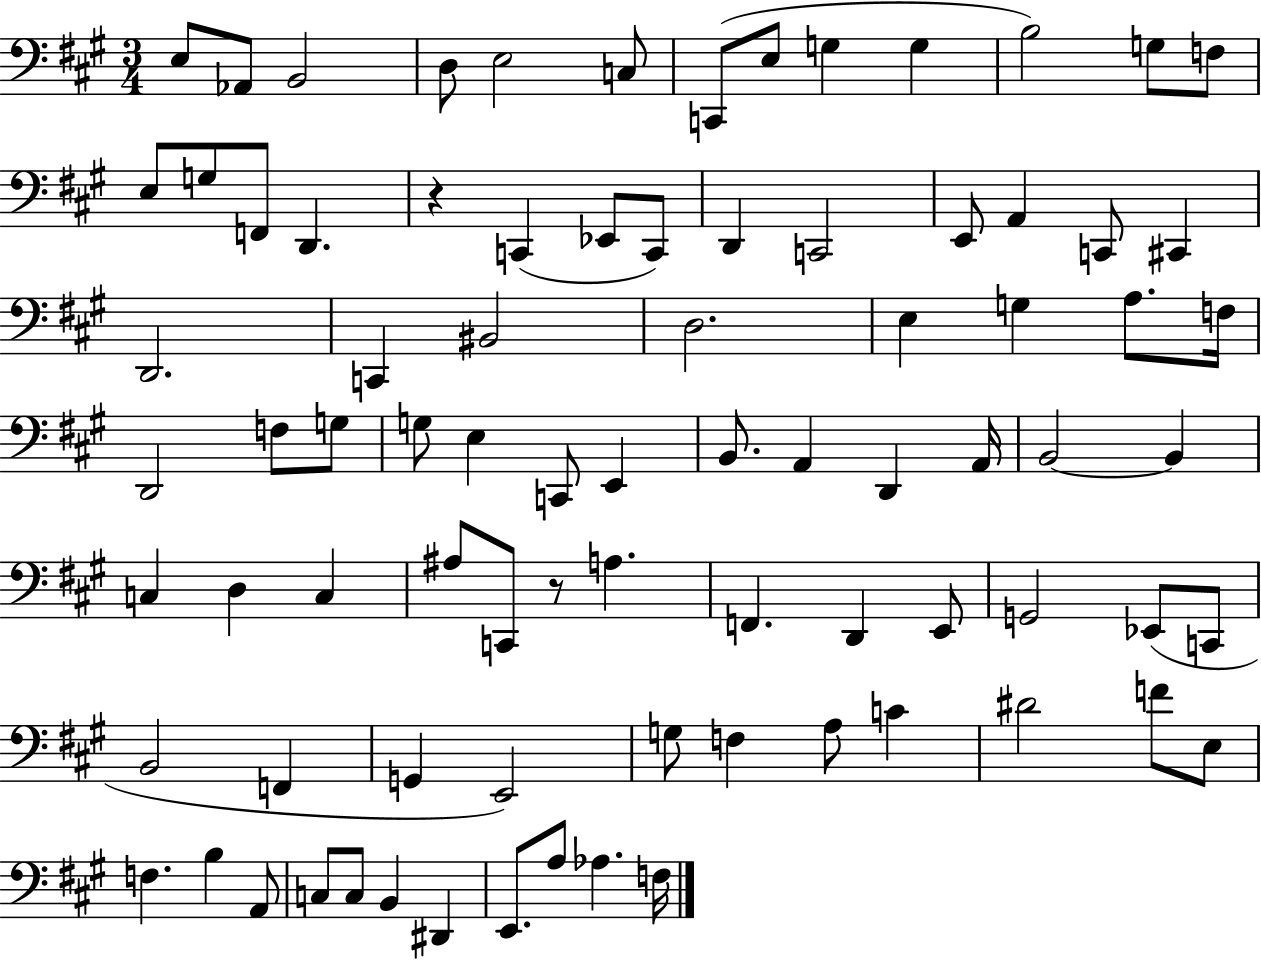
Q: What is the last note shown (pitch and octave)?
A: F3